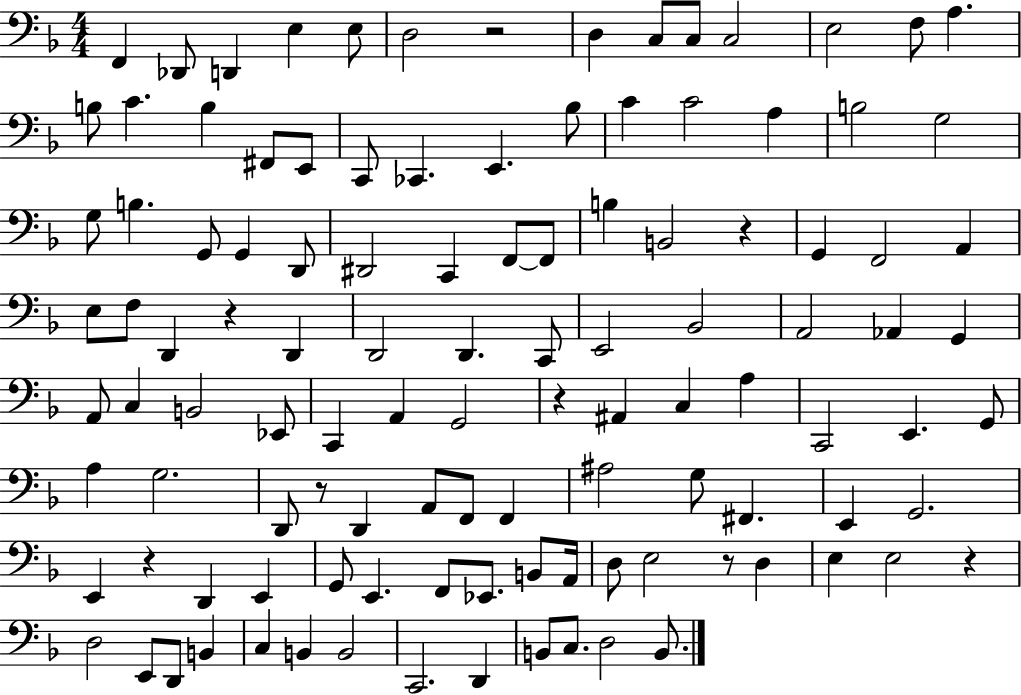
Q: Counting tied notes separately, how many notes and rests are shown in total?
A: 113